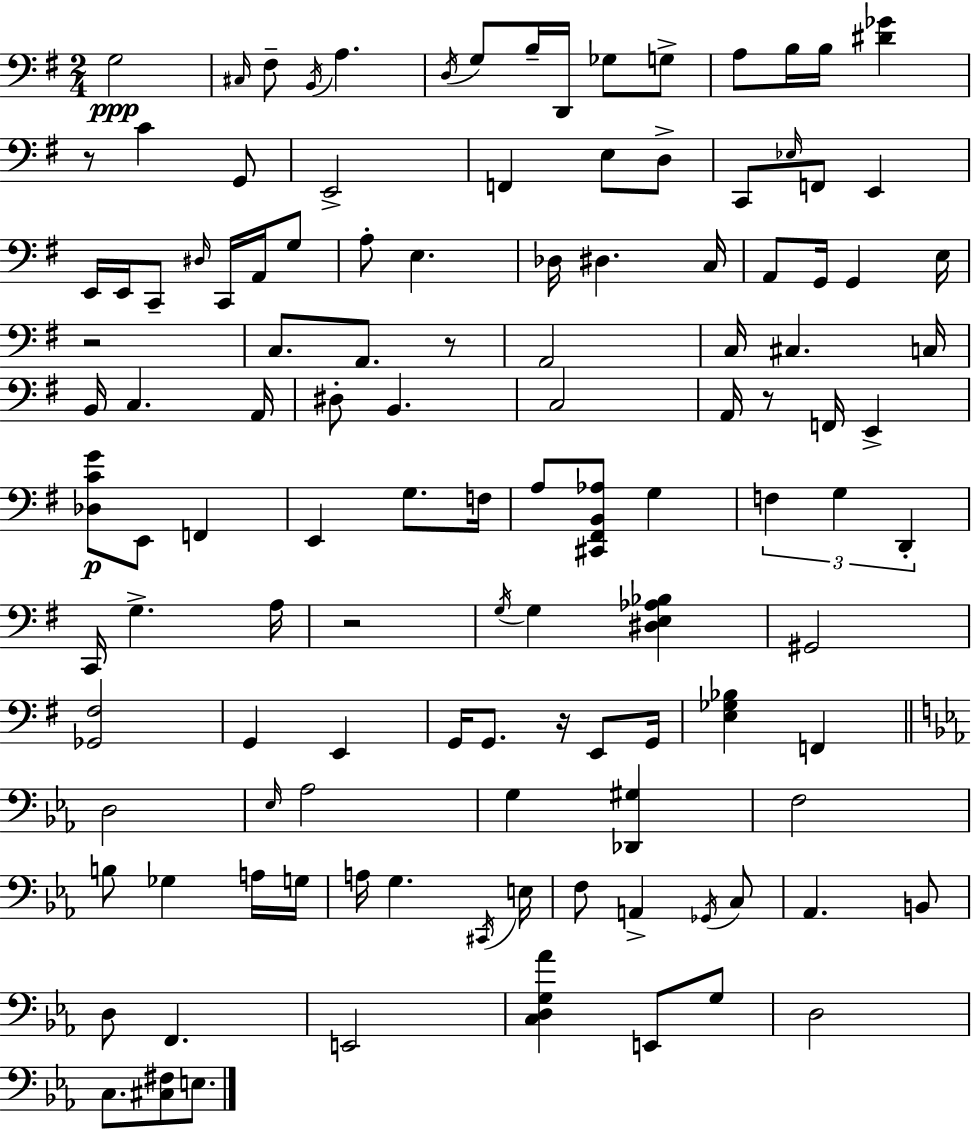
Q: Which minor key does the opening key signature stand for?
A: E minor